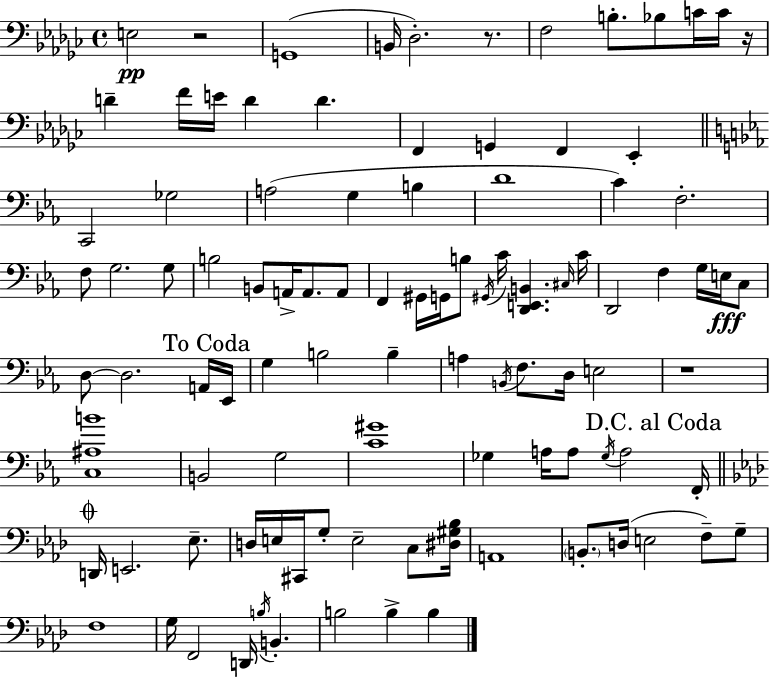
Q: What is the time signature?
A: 4/4